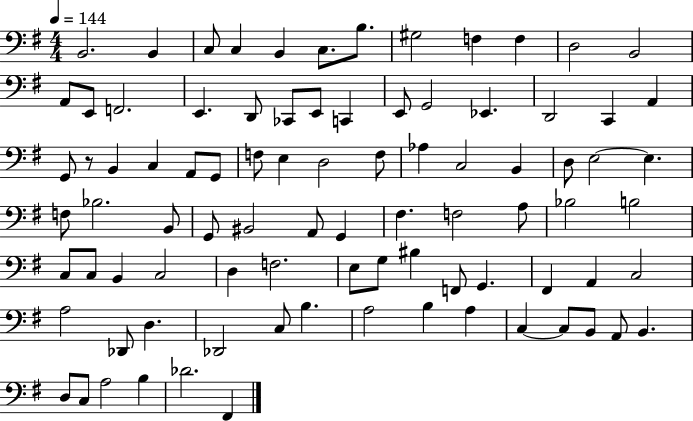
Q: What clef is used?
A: bass